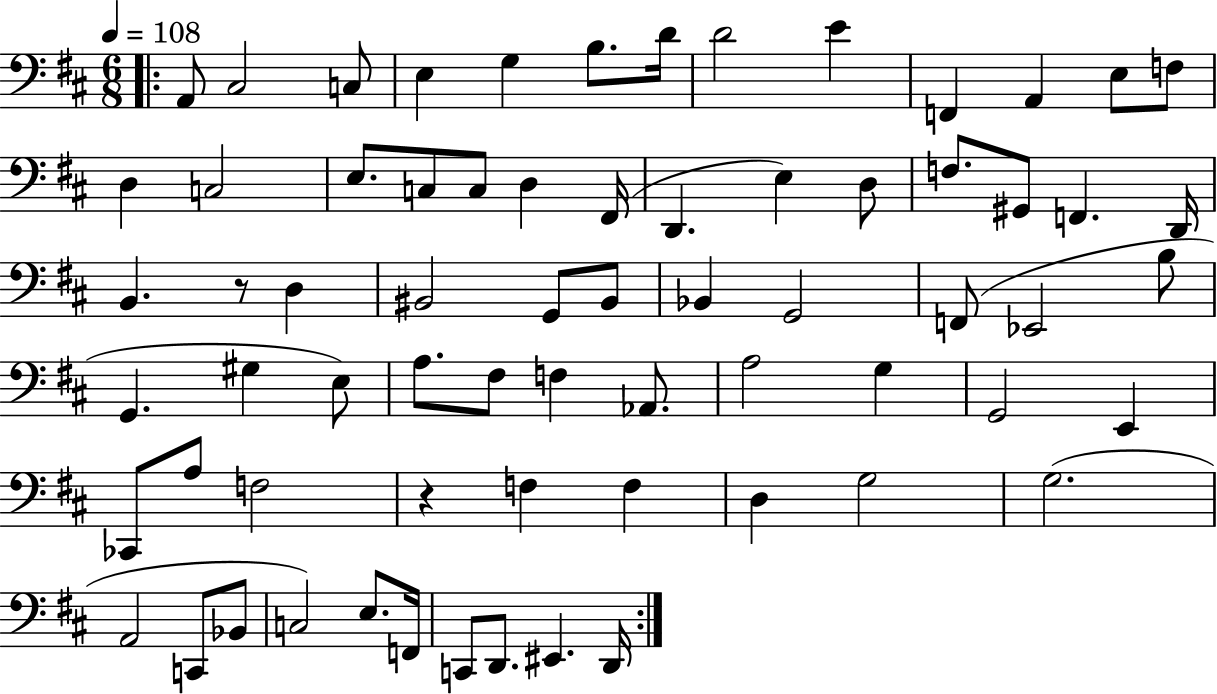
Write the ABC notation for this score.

X:1
T:
M:6/8
L:1/8
Q:1/4=108
K:D clef=bass
|: A,, C,4 =C, | E,2 G,2 B,3/2 D/2 | D4 E2 | =F,,2 A,,2 E, =F, |
D,2 =C,4 | E,3/2 =C, =C, D,2 (F,,/2 | D,,3 E,2) D, | =F,3/2 ^G,, =F,,3 D,,/2 |
B,,3 z D,2 | ^B,,4 G,, ^B,, | _B,,2 G,,4 | (=F,, _E,,4 B, |
G,,3 ^G,2 E,) | A,3/2 F, =F,2 _A,,3/2 | A,4 G,2 | G,,4 E,,2 |
_C,, A, =F,4 | z2 =F,2 =F,2 | D,2 G,4 | (G,6 |
A,,4 =C,, _B,, | =C,4) E,3/2 =F,,/2 | =C,, D,,3/2 ^E,,3 D,,/2 :|